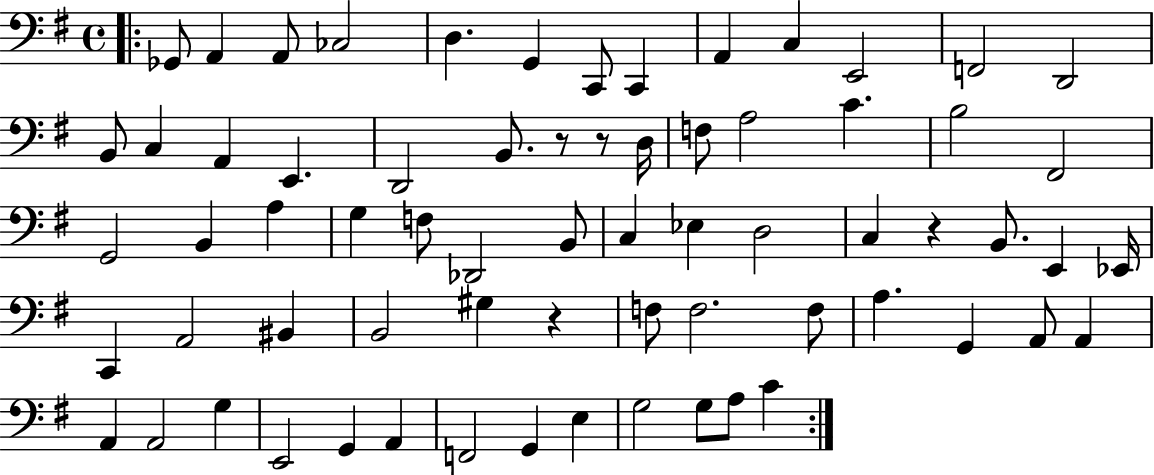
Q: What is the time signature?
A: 4/4